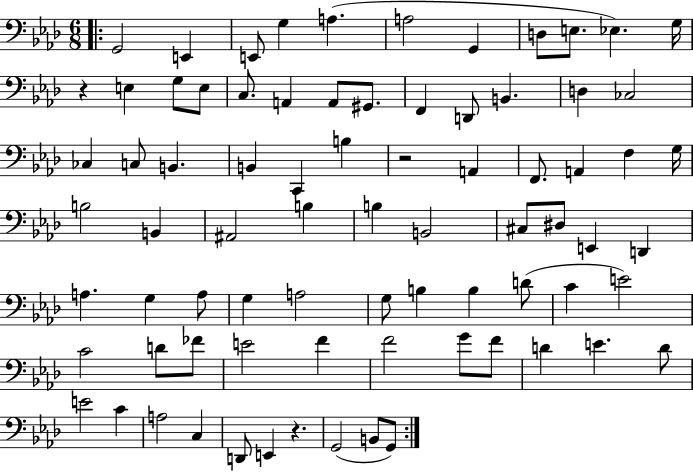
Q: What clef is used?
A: bass